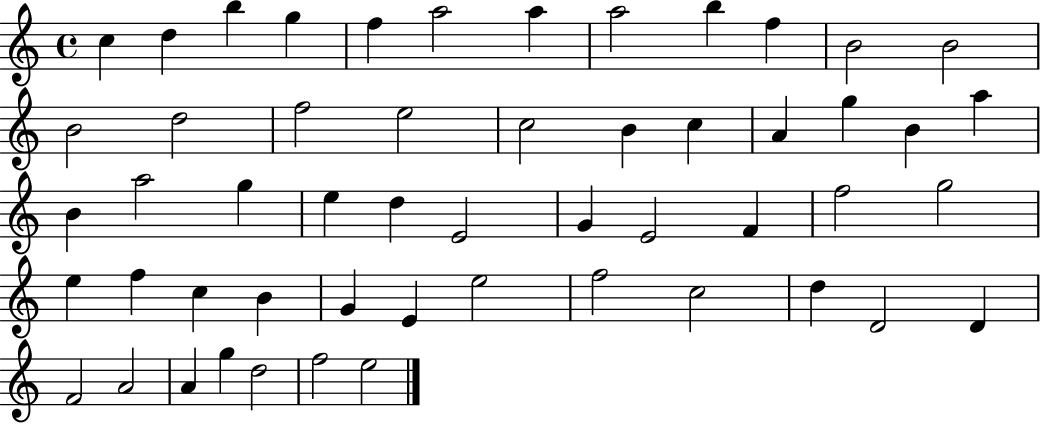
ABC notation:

X:1
T:
M:C
L:1/8
K:C
c2 d2 b2 g2 | f2 a4 a2 | a4 b2 f2 | B4 B4 |
B4 d4 | f4 e4 | c4 B2 c2 | A2 g2 B2 a2 |
B2 a4 g2 | e2 d2 E4 | G2 E4 F2 | f4 g4 |
e2 f2 c2 B2 | G2 E2 e4 | f4 c4 | d2 D4 D2 |
F4 A4 | A2 g2 d4 | f4 e4 |]